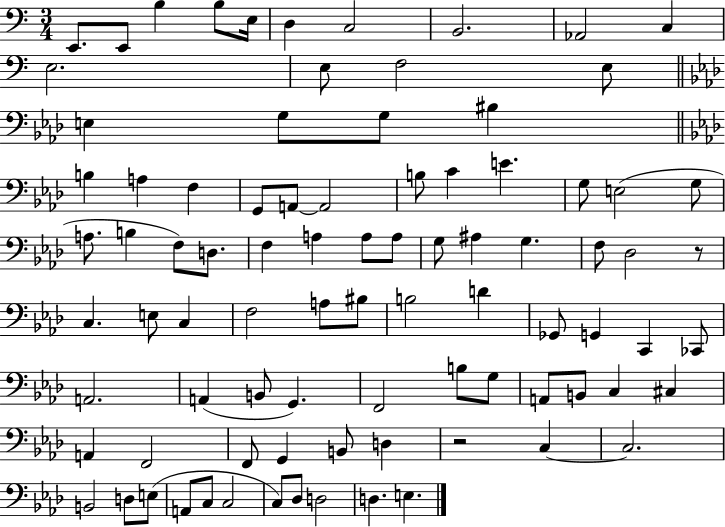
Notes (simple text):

E2/e. E2/e B3/q B3/e E3/s D3/q C3/h B2/h. Ab2/h C3/q E3/h. E3/e F3/h E3/e E3/q G3/e G3/e B#3/q B3/q A3/q F3/q G2/e A2/e A2/h B3/e C4/q E4/q. G3/e E3/h G3/e A3/e. B3/q F3/e D3/e. F3/q A3/q A3/e A3/e G3/e A#3/q G3/q. F3/e Db3/h R/e C3/q. E3/e C3/q F3/h A3/e B#3/e B3/h D4/q Gb2/e G2/q C2/q Cb2/e A2/h. A2/q B2/e G2/q. F2/h B3/e G3/e A2/e B2/e C3/q C#3/q A2/q F2/h F2/e G2/q B2/e D3/q R/h C3/q C3/h. B2/h D3/e E3/e A2/e C3/e C3/h C3/e Db3/e D3/h D3/q. E3/q.